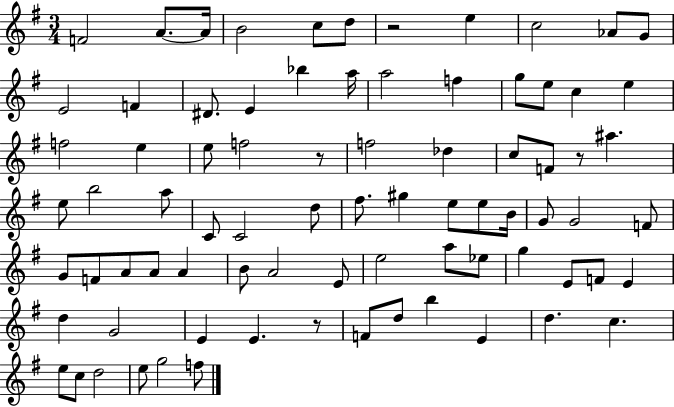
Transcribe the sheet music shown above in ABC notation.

X:1
T:
M:3/4
L:1/8
K:G
=F4 A3/2- A/2 | B4 c d | z4 e2 | c4 _A G |
E4 =F2 | ^D3/2 E2 _b2 a/2 | a4 =f2 | g e c2 e2 |
=f4 e2 | e =f4 z | =f4 _d2 | c =F z ^a3 |
e b4 a | C C4 d | f3/2 ^g2 e e B/2 | G G4 =F |
G =F A A A2 | B A4 E | e4 a _e | g2 E =F E2 |
d2 G4 | E2 E3 z | =F d b2 E2 | d3 c3 |
e c d4 | e g4 =f |]